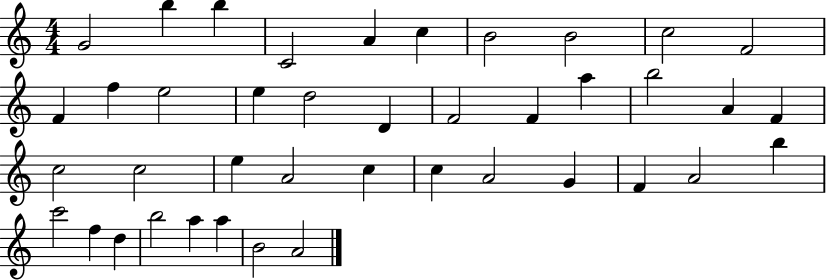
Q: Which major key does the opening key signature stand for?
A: C major